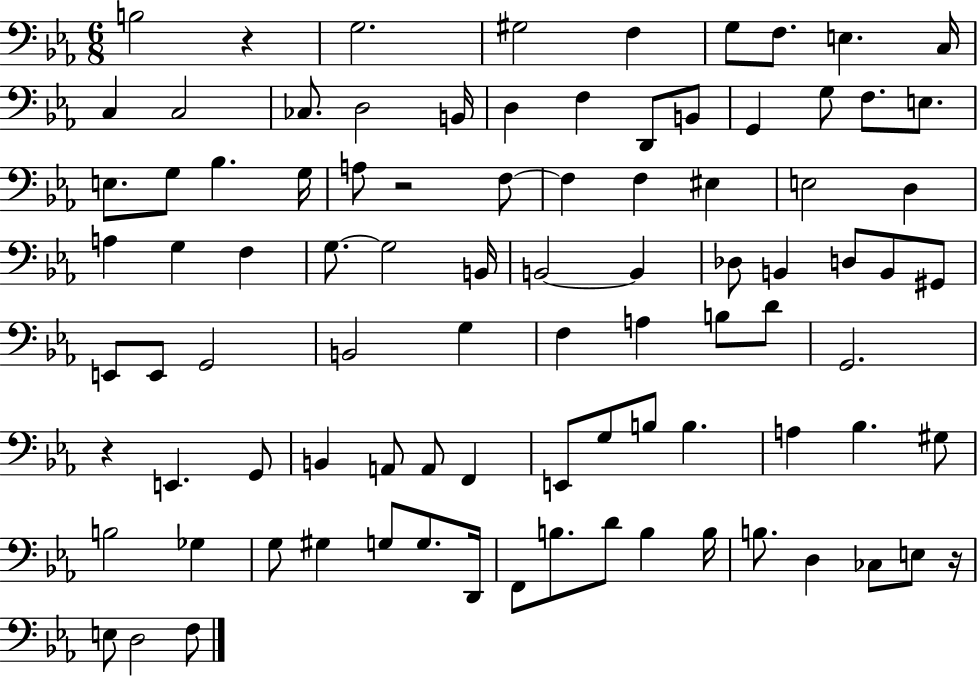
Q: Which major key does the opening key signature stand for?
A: Eb major